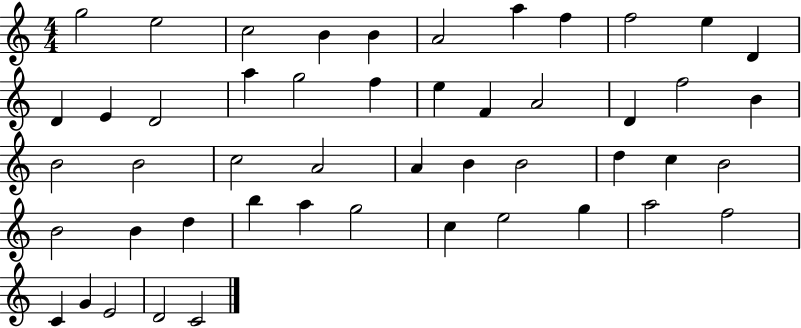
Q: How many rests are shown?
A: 0